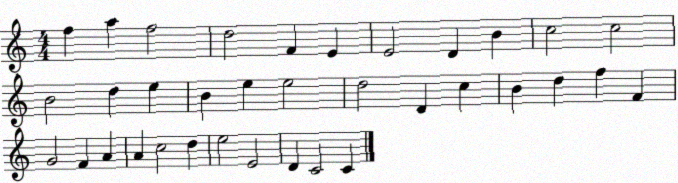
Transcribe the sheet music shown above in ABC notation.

X:1
T:
M:4/4
L:1/8
K:C
f2 a2 f4 | d4 F2 E2 | E4 D2 B2 | c4 c4 |
B4 d2 e2 | B2 e2 e4 | d4 D2 c2 | B2 d2 f2 F2 |
G4 F2 A2 | A2 c4 d2 | e4 E4 | D2 C4 C2 |]